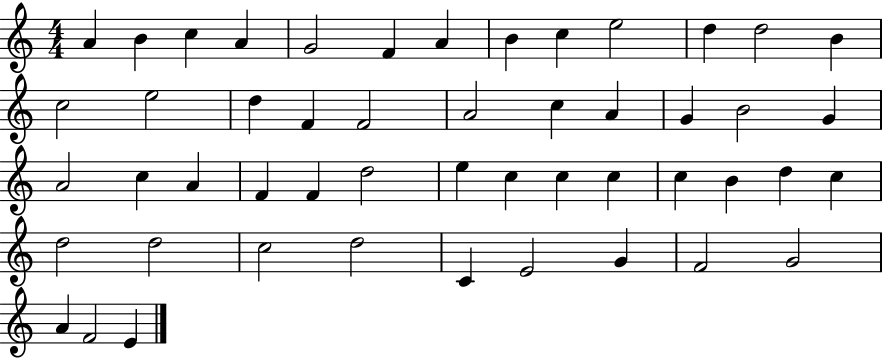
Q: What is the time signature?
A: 4/4